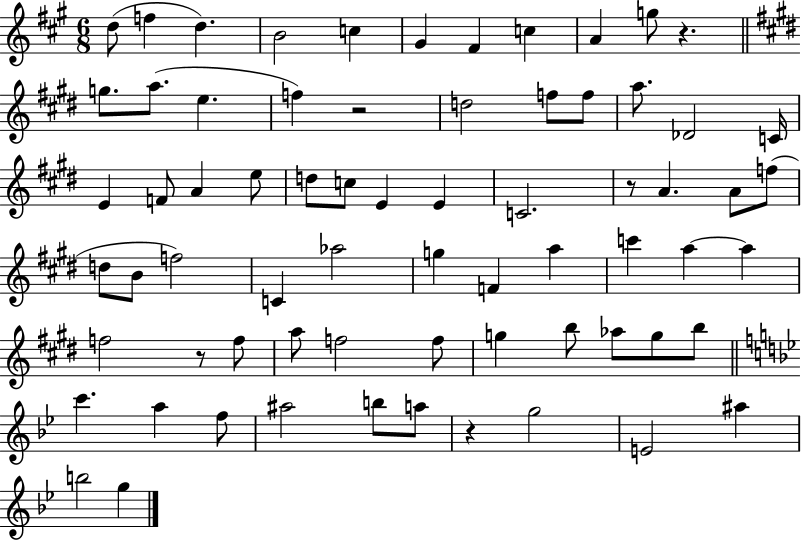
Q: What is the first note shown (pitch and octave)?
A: D5